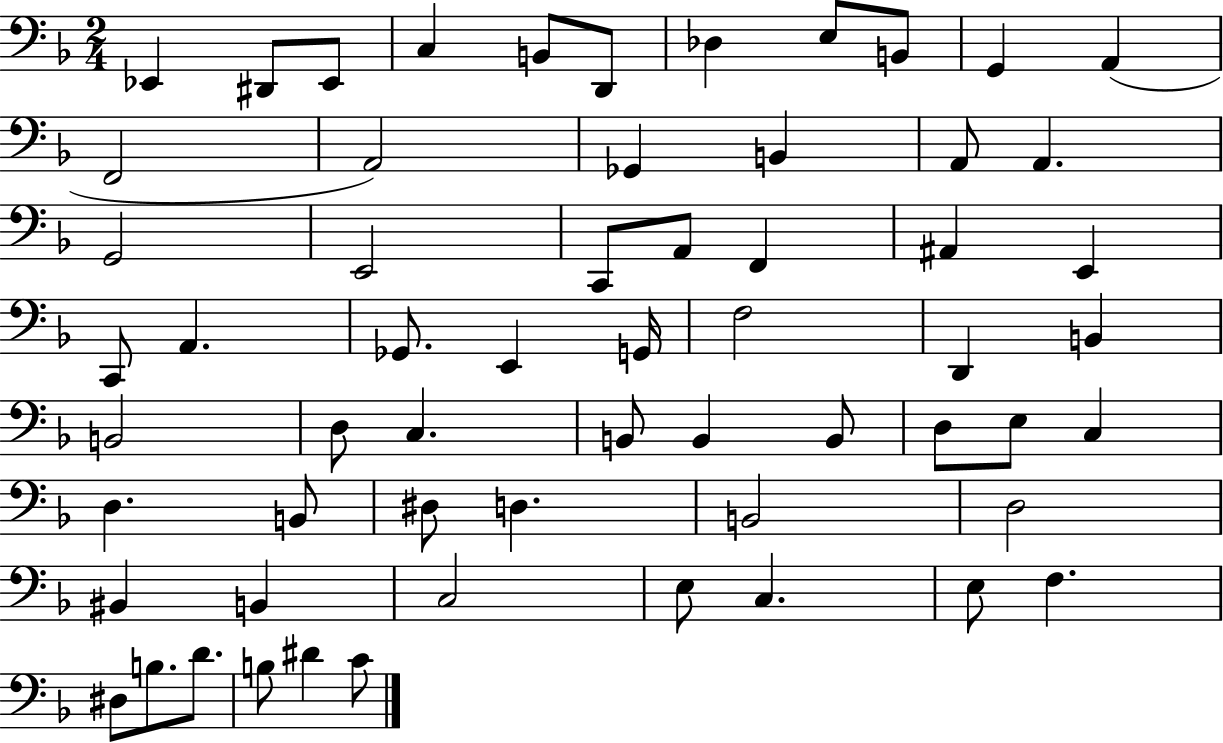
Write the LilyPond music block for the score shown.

{
  \clef bass
  \numericTimeSignature
  \time 2/4
  \key f \major
  ees,4 dis,8 ees,8 | c4 b,8 d,8 | des4 e8 b,8 | g,4 a,4( | \break f,2 | a,2) | ges,4 b,4 | a,8 a,4. | \break g,2 | e,2 | c,8 a,8 f,4 | ais,4 e,4 | \break c,8 a,4. | ges,8. e,4 g,16 | f2 | d,4 b,4 | \break b,2 | d8 c4. | b,8 b,4 b,8 | d8 e8 c4 | \break d4. b,8 | dis8 d4. | b,2 | d2 | \break bis,4 b,4 | c2 | e8 c4. | e8 f4. | \break dis8 b8. d'8. | b8 dis'4 c'8 | \bar "|."
}